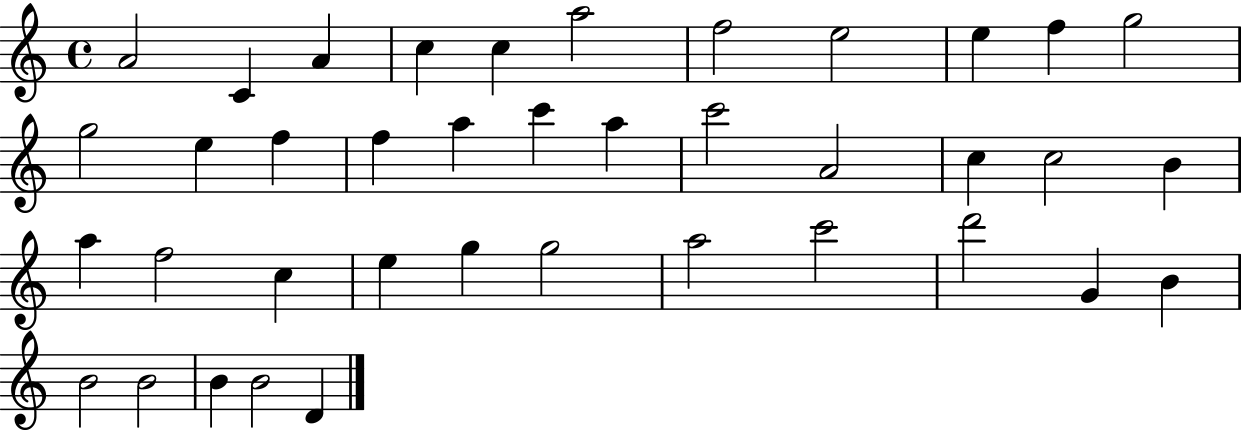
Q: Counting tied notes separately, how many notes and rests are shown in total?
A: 39